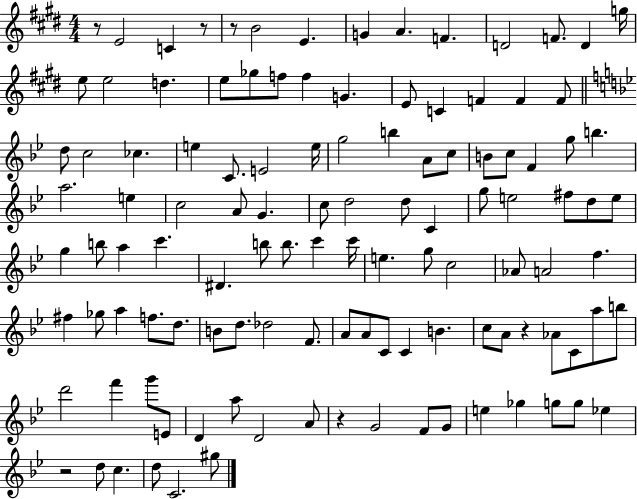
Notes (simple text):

R/e E4/h C4/q R/e R/e B4/h E4/q. G4/q A4/q. F4/q. D4/h F4/e. D4/q G5/s E5/e E5/h D5/q. E5/e Gb5/e F5/e F5/q G4/q. E4/e C4/q F4/q F4/q F4/e D5/e C5/h Cb5/q. E5/q C4/e. E4/h E5/s G5/h B5/q A4/e C5/e B4/e C5/e F4/q G5/e B5/q. A5/h. E5/q C5/h A4/e G4/q. C5/e D5/h D5/e C4/q G5/e E5/h F#5/e D5/e E5/e G5/q B5/e A5/q C6/q. D#4/q. B5/e B5/e. C6/q C6/s E5/q. G5/e C5/h Ab4/e A4/h F5/q. F#5/q Gb5/e A5/q F5/e. D5/e. B4/e D5/e. Db5/h F4/e. A4/e A4/e C4/e C4/q B4/q. C5/e A4/e R/q Ab4/e C4/e A5/e B5/e D6/h F6/q G6/e E4/e D4/q A5/e D4/h A4/e R/q G4/h F4/e G4/e E5/q Gb5/q G5/e G5/e Eb5/q R/h D5/e C5/q. D5/e C4/h. G#5/e